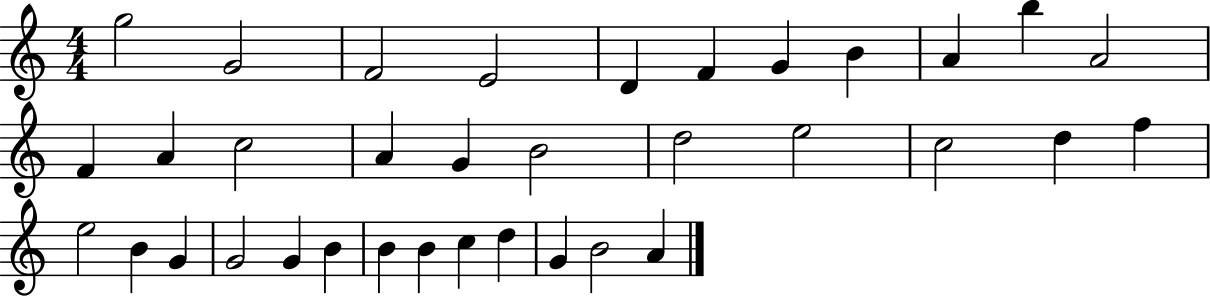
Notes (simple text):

G5/h G4/h F4/h E4/h D4/q F4/q G4/q B4/q A4/q B5/q A4/h F4/q A4/q C5/h A4/q G4/q B4/h D5/h E5/h C5/h D5/q F5/q E5/h B4/q G4/q G4/h G4/q B4/q B4/q B4/q C5/q D5/q G4/q B4/h A4/q